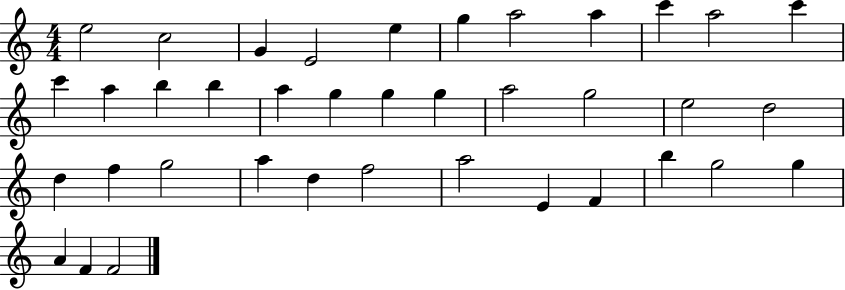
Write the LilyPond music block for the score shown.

{
  \clef treble
  \numericTimeSignature
  \time 4/4
  \key c \major
  e''2 c''2 | g'4 e'2 e''4 | g''4 a''2 a''4 | c'''4 a''2 c'''4 | \break c'''4 a''4 b''4 b''4 | a''4 g''4 g''4 g''4 | a''2 g''2 | e''2 d''2 | \break d''4 f''4 g''2 | a''4 d''4 f''2 | a''2 e'4 f'4 | b''4 g''2 g''4 | \break a'4 f'4 f'2 | \bar "|."
}